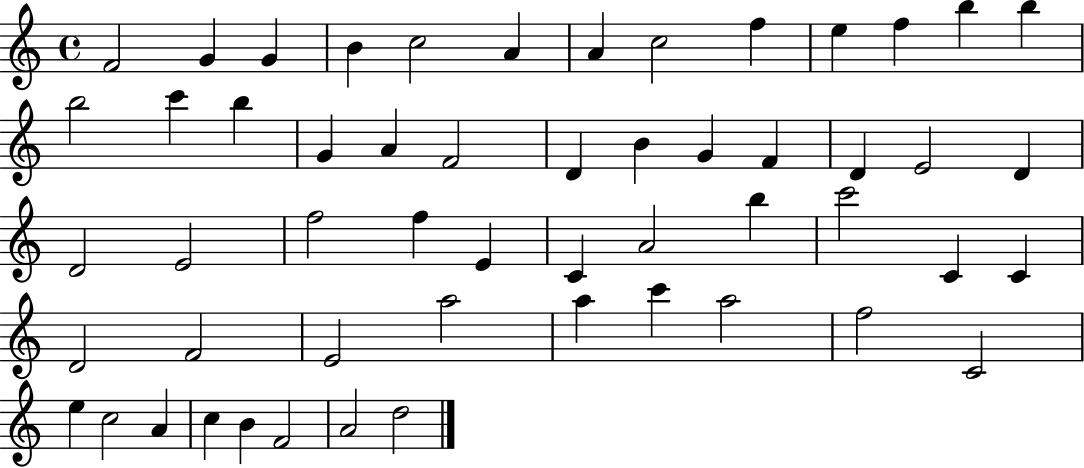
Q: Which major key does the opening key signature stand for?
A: C major